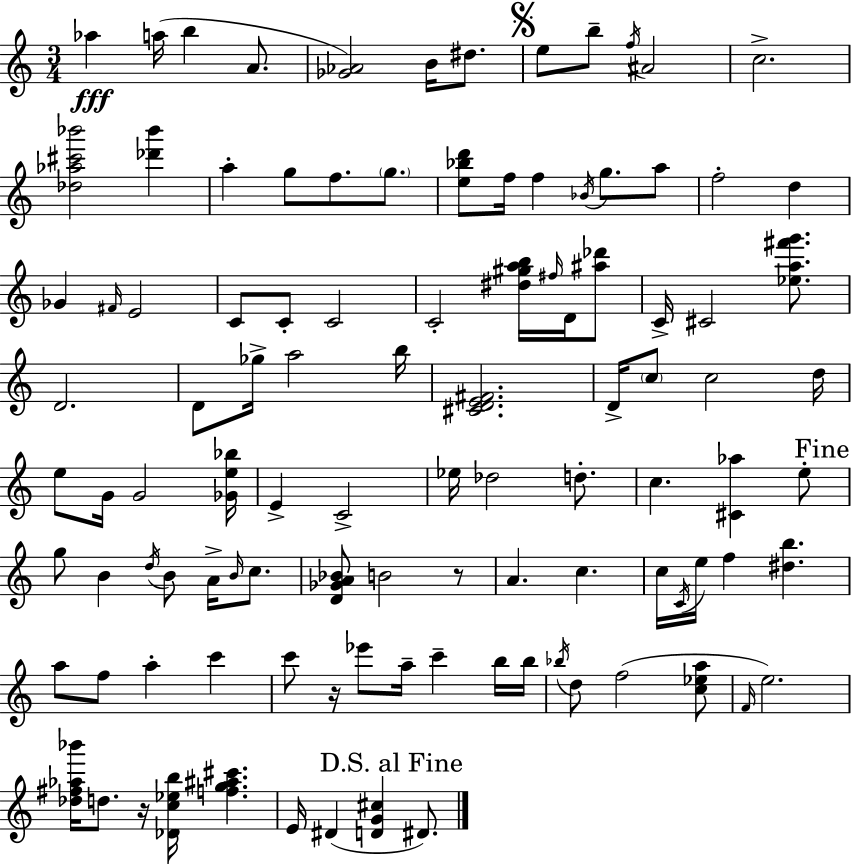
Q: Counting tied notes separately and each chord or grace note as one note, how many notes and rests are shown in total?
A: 105